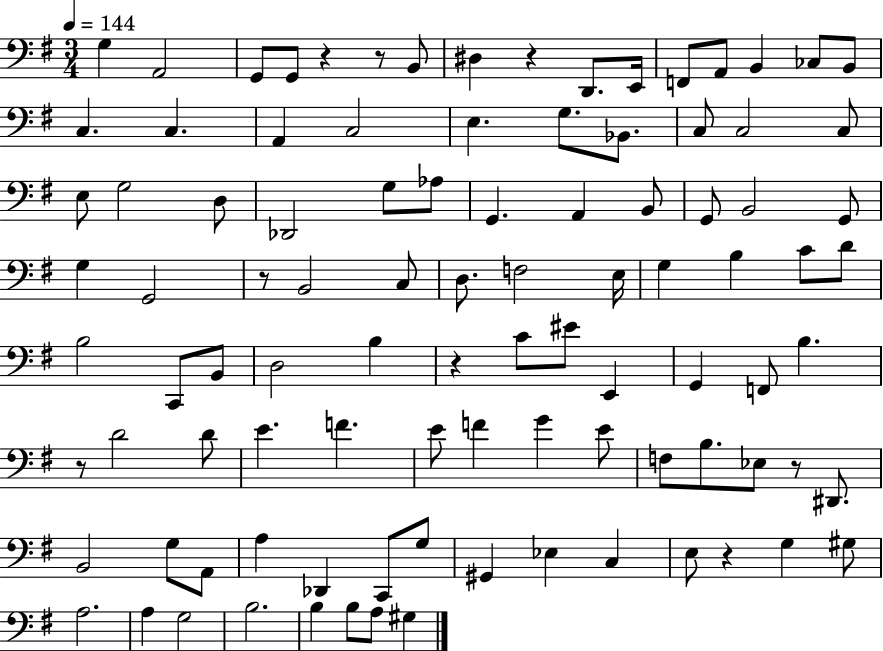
{
  \clef bass
  \numericTimeSignature
  \time 3/4
  \key g \major
  \tempo 4 = 144
  g4 a,2 | g,8 g,8 r4 r8 b,8 | dis4 r4 d,8. e,16 | f,8 a,8 b,4 ces8 b,8 | \break c4. c4. | a,4 c2 | e4. g8. bes,8. | c8 c2 c8 | \break e8 g2 d8 | des,2 g8 aes8 | g,4. a,4 b,8 | g,8 b,2 g,8 | \break g4 g,2 | r8 b,2 c8 | d8. f2 e16 | g4 b4 c'8 d'8 | \break b2 c,8 b,8 | d2 b4 | r4 c'8 eis'8 e,4 | g,4 f,8 b4. | \break r8 d'2 d'8 | e'4. f'4. | e'8 f'4 g'4 e'8 | f8 b8. ees8 r8 dis,8. | \break b,2 g8 a,8 | a4 des,4 c,8 g8 | gis,4 ees4 c4 | e8 r4 g4 gis8 | \break a2. | a4 g2 | b2. | b4 b8 a8 gis4 | \break \bar "|."
}